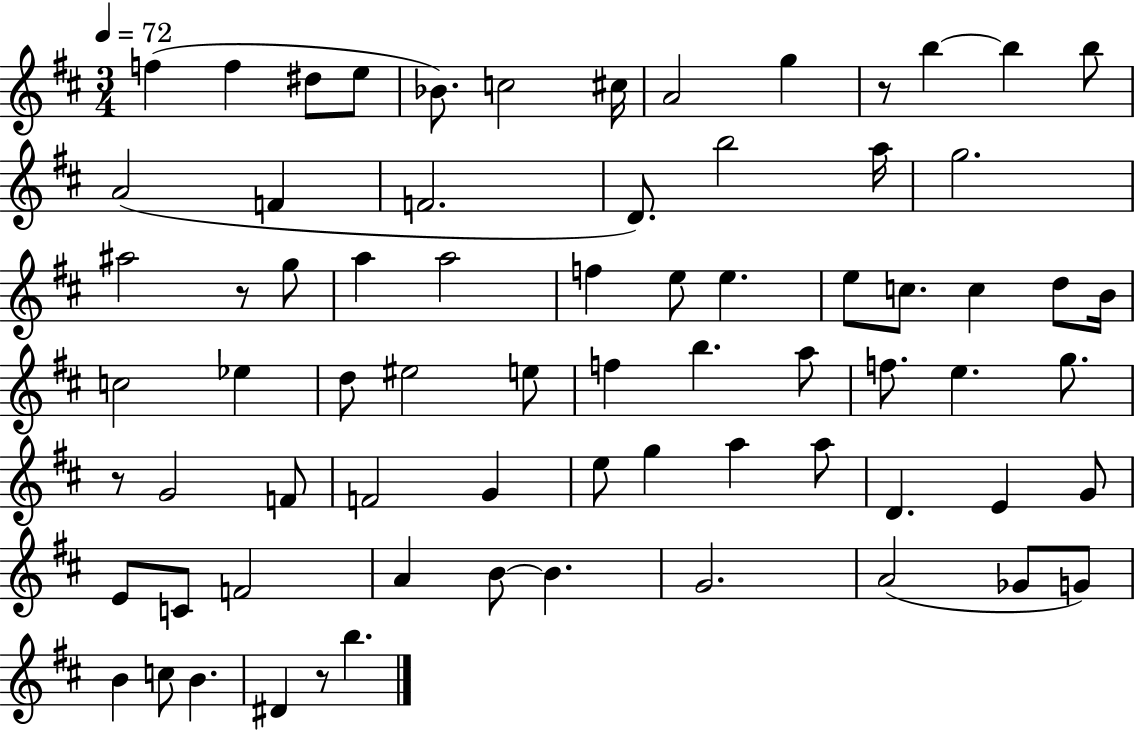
{
  \clef treble
  \numericTimeSignature
  \time 3/4
  \key d \major
  \tempo 4 = 72
  f''4( f''4 dis''8 e''8 | bes'8.) c''2 cis''16 | a'2 g''4 | r8 b''4~ b''4 b''8 | \break a'2( f'4 | f'2. | d'8.) b''2 a''16 | g''2. | \break ais''2 r8 g''8 | a''4 a''2 | f''4 e''8 e''4. | e''8 c''8. c''4 d''8 b'16 | \break c''2 ees''4 | d''8 eis''2 e''8 | f''4 b''4. a''8 | f''8. e''4. g''8. | \break r8 g'2 f'8 | f'2 g'4 | e''8 g''4 a''4 a''8 | d'4. e'4 g'8 | \break e'8 c'8 f'2 | a'4 b'8~ b'4. | g'2. | a'2( ges'8 g'8) | \break b'4 c''8 b'4. | dis'4 r8 b''4. | \bar "|."
}